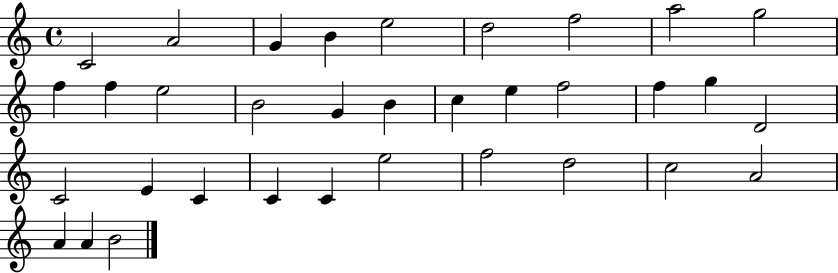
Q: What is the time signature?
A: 4/4